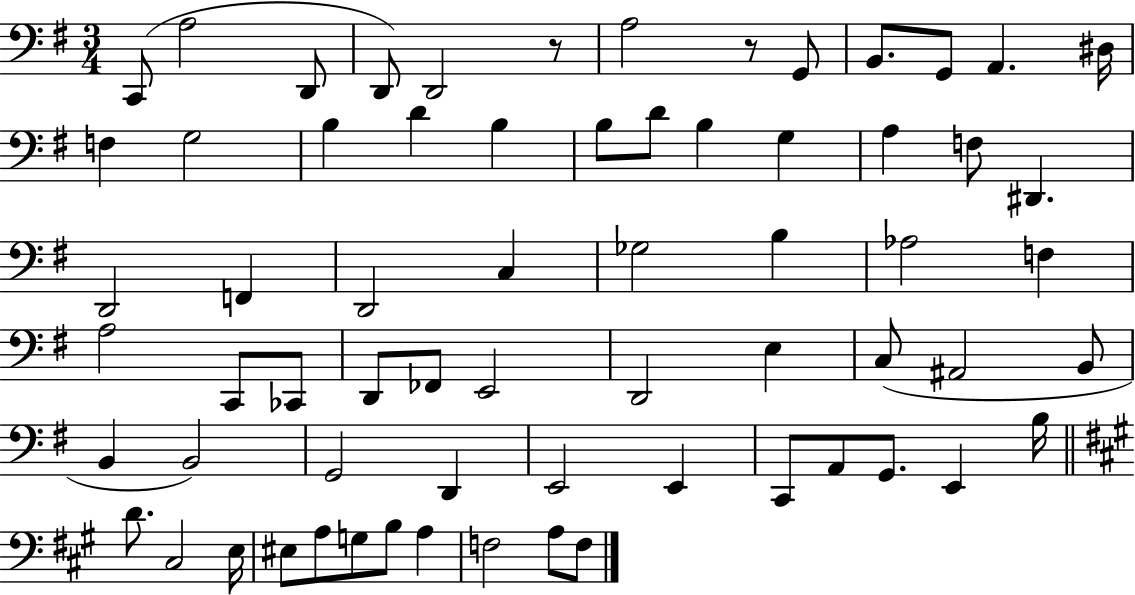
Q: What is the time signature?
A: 3/4